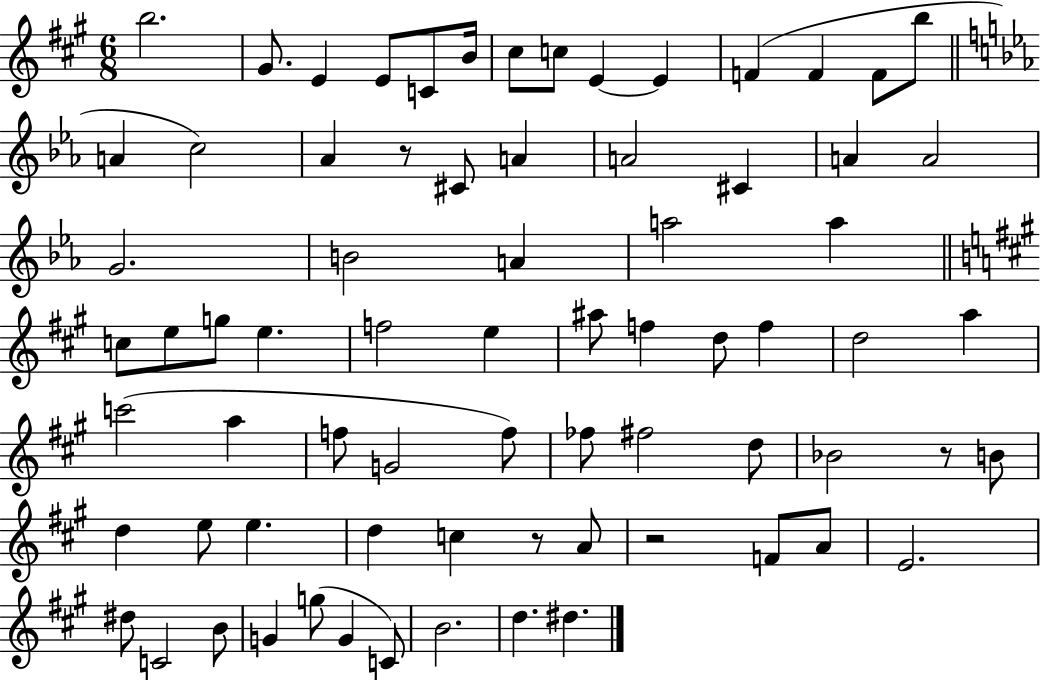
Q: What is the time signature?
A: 6/8